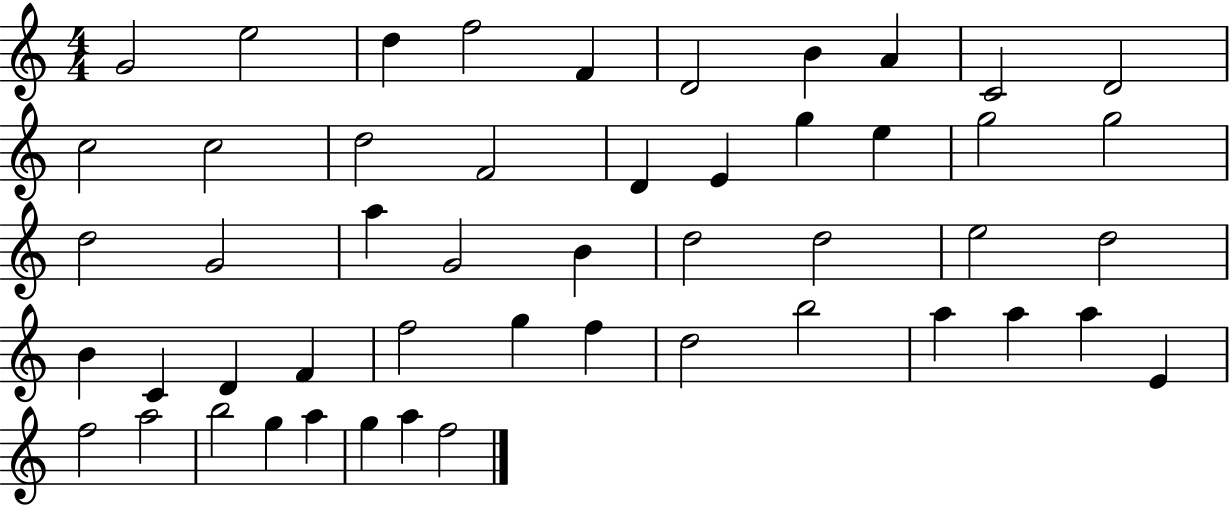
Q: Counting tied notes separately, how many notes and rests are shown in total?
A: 50